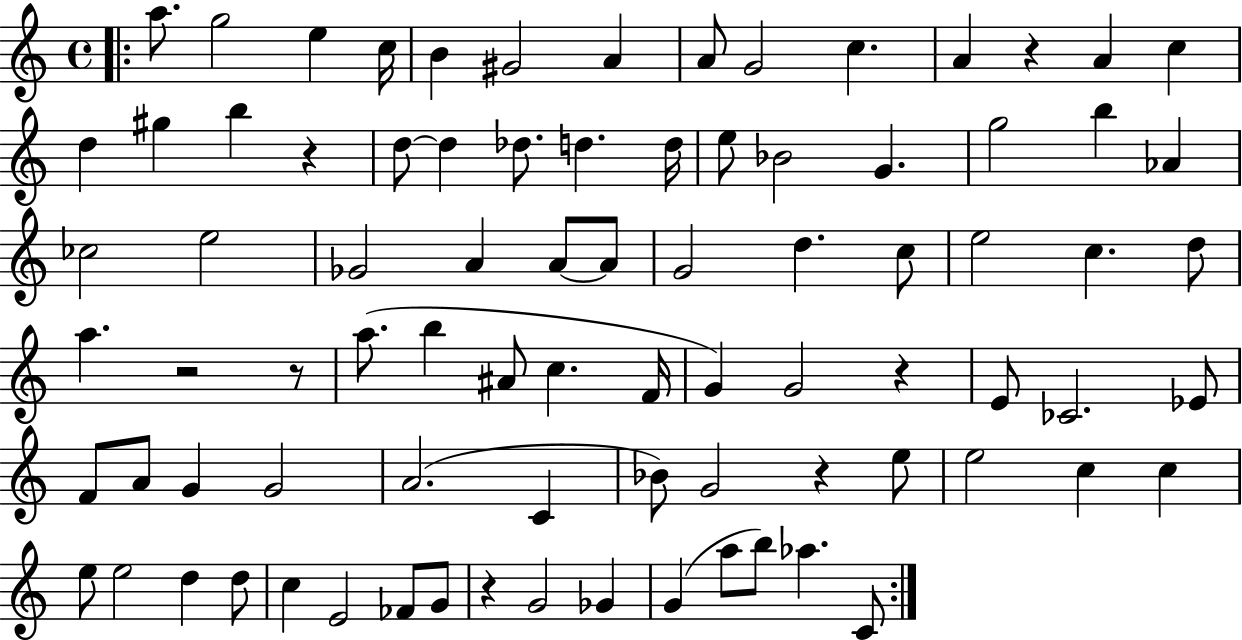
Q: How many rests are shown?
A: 7